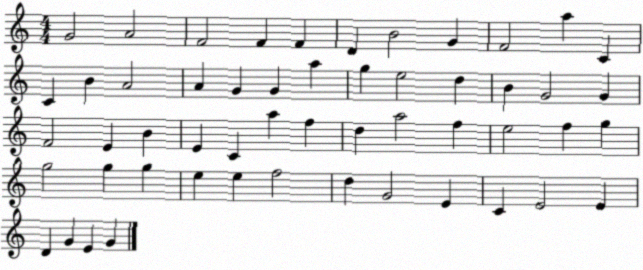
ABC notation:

X:1
T:
M:4/4
L:1/8
K:C
G4 A4 | F4 F2 F2 | D2 B4 G2 | F4 a2 C2 |
C2 B2 A4 | A2 G2 G2 a2 | g2 e4 d2 | B2 G4 G2 |
F4 E2 B2 | E2 C2 a2 f2 | d2 a4 f2 | e4 f2 g2 |
g4 g2 g2 | e2 e2 f4 | d2 G4 E2 | C2 E4 E2 |
D2 G2 E2 G2 |]